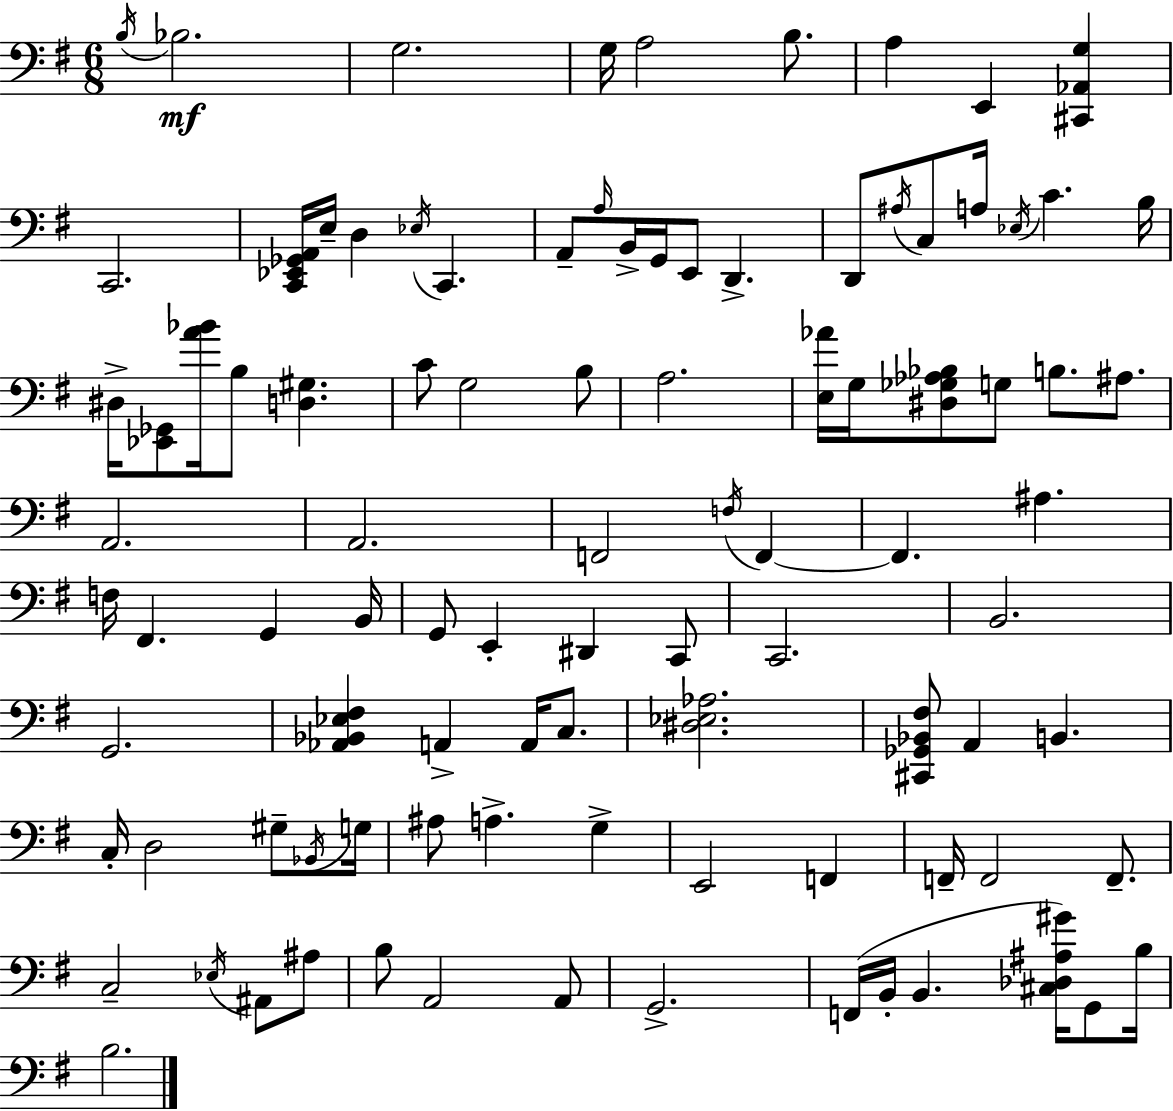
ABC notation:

X:1
T:
M:6/8
L:1/8
K:G clef=bass
{/B,/2} !mf!_B,6 | G,6 | G,/2 A,4 B,3/2 | A,2 E,,2 [^C,,_A,,G,]2 |
C,,6 | [C,,_E,,_G,,A,,]/2 !tenuto!=E,/2 D,2 {/_E,/2} C,,3 | !tenuto!A,, {A,/2} !accent!B,,/2 G,,/2 E,, !accent!D,,3 | D,, {/^A,/2} C, =A,/2 {/_E,/2} C3 B,/2 |
!accent!^D,/2 [_E,,_G,,] [A_B]/2 =B, [=D,^G,]3 | C G,4 B, | A,6 | [E,_A]/2 G,/2 [^D,_G,_A,_B,] =G, =B,3/2 ^A,3/2 |
A,,6 | A,,6 | =F,,4 {/=F,/2} =F,,2- | =F,,3 ^A,3 |
=F,/2 ^F,,3 G,,2 B,,/2 | G,, .E,,2 ^D,,2 C,, | C,,6 | B,,6 |
G,,6 | [_A,,_B,,_E,F,]2 !accent!=A,,2 =A,,/2 C,3/2 | [^D,_E,_A,]6 | [^C,,_G,,_B,,F,] A,,2 =B,,3 |
.C,/2 D,4 !tenuto!^G, {/_B,,/2} =G,/2 | ^A, !accent!=A,3 !accent!G,2 | E,,4 =F,,2 | !tenuto!=F,,/2 =F,,4 !tenuto!=F,,3/2 |
!tenuto!C,4 {/_E,/2} ^A,, ^A, | B, A,,4 A,, | !accent!G,,6 | (=F,,/2 .B,,/2 B,,3 [^C,_D,^A,^G]/2) =G,, B,/2 |
B,6 |]